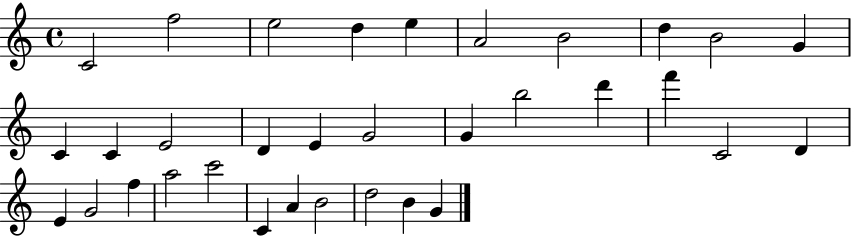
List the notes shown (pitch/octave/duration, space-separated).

C4/h F5/h E5/h D5/q E5/q A4/h B4/h D5/q B4/h G4/q C4/q C4/q E4/h D4/q E4/q G4/h G4/q B5/h D6/q F6/q C4/h D4/q E4/q G4/h F5/q A5/h C6/h C4/q A4/q B4/h D5/h B4/q G4/q